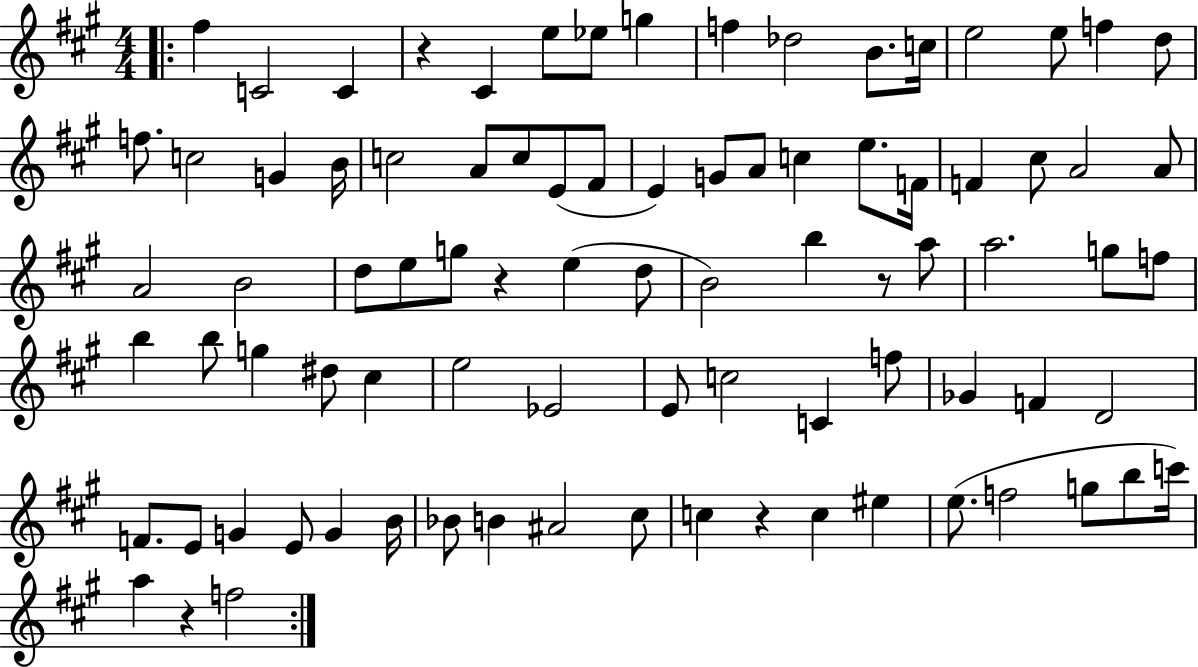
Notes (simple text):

F#5/q C4/h C4/q R/q C#4/q E5/e Eb5/e G5/q F5/q Db5/h B4/e. C5/s E5/h E5/e F5/q D5/e F5/e. C5/h G4/q B4/s C5/h A4/e C5/e E4/e F#4/e E4/q G4/e A4/e C5/q E5/e. F4/s F4/q C#5/e A4/h A4/e A4/h B4/h D5/e E5/e G5/e R/q E5/q D5/e B4/h B5/q R/e A5/e A5/h. G5/e F5/e B5/q B5/e G5/q D#5/e C#5/q E5/h Eb4/h E4/e C5/h C4/q F5/e Gb4/q F4/q D4/h F4/e. E4/e G4/q E4/e G4/q B4/s Bb4/e B4/q A#4/h C#5/e C5/q R/q C5/q E#5/q E5/e. F5/h G5/e B5/e C6/s A5/q R/q F5/h